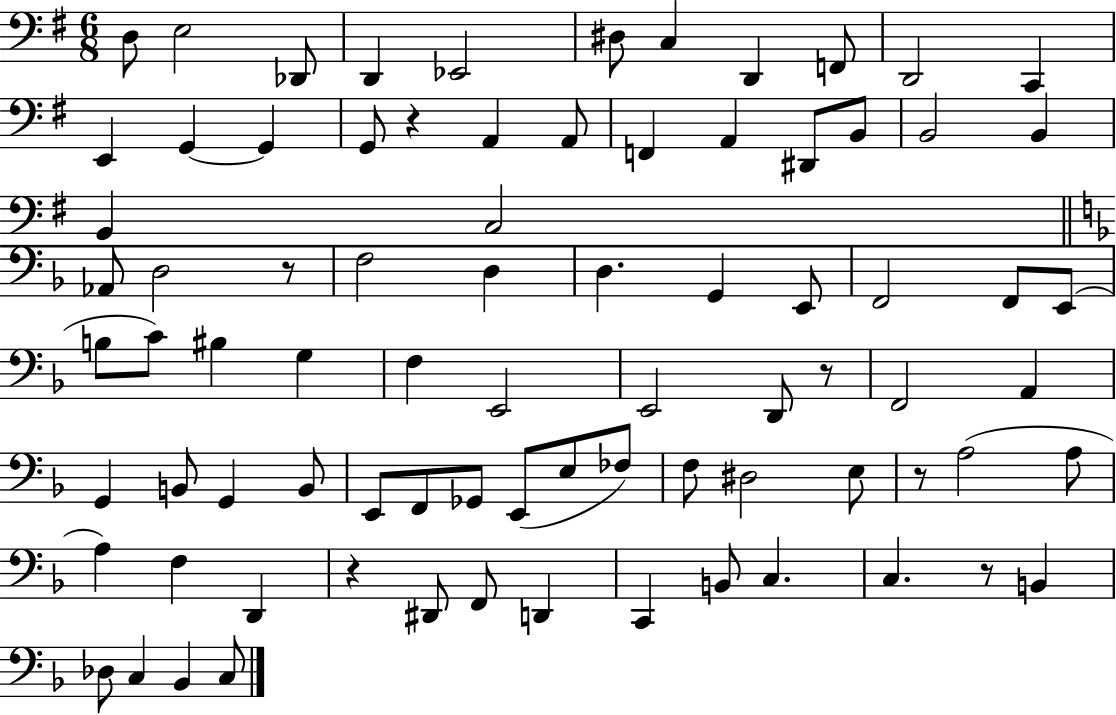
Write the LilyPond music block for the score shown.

{
  \clef bass
  \numericTimeSignature
  \time 6/8
  \key g \major
  d8 e2 des,8 | d,4 ees,2 | dis8 c4 d,4 f,8 | d,2 c,4 | \break e,4 g,4~ g,4 | g,8 r4 a,4 a,8 | f,4 a,4 dis,8 b,8 | b,2 b,4 | \break b,4 c2 | \bar "||" \break \key d \minor aes,8 d2 r8 | f2 d4 | d4. g,4 e,8 | f,2 f,8 e,8( | \break b8 c'8) bis4 g4 | f4 e,2 | e,2 d,8 r8 | f,2 a,4 | \break g,4 b,8 g,4 b,8 | e,8 f,8 ges,8 e,8( e8 fes8) | f8 dis2 e8 | r8 a2( a8 | \break a4) f4 d,4 | r4 dis,8 f,8 d,4 | c,4 b,8 c4. | c4. r8 b,4 | \break des8 c4 bes,4 c8 | \bar "|."
}